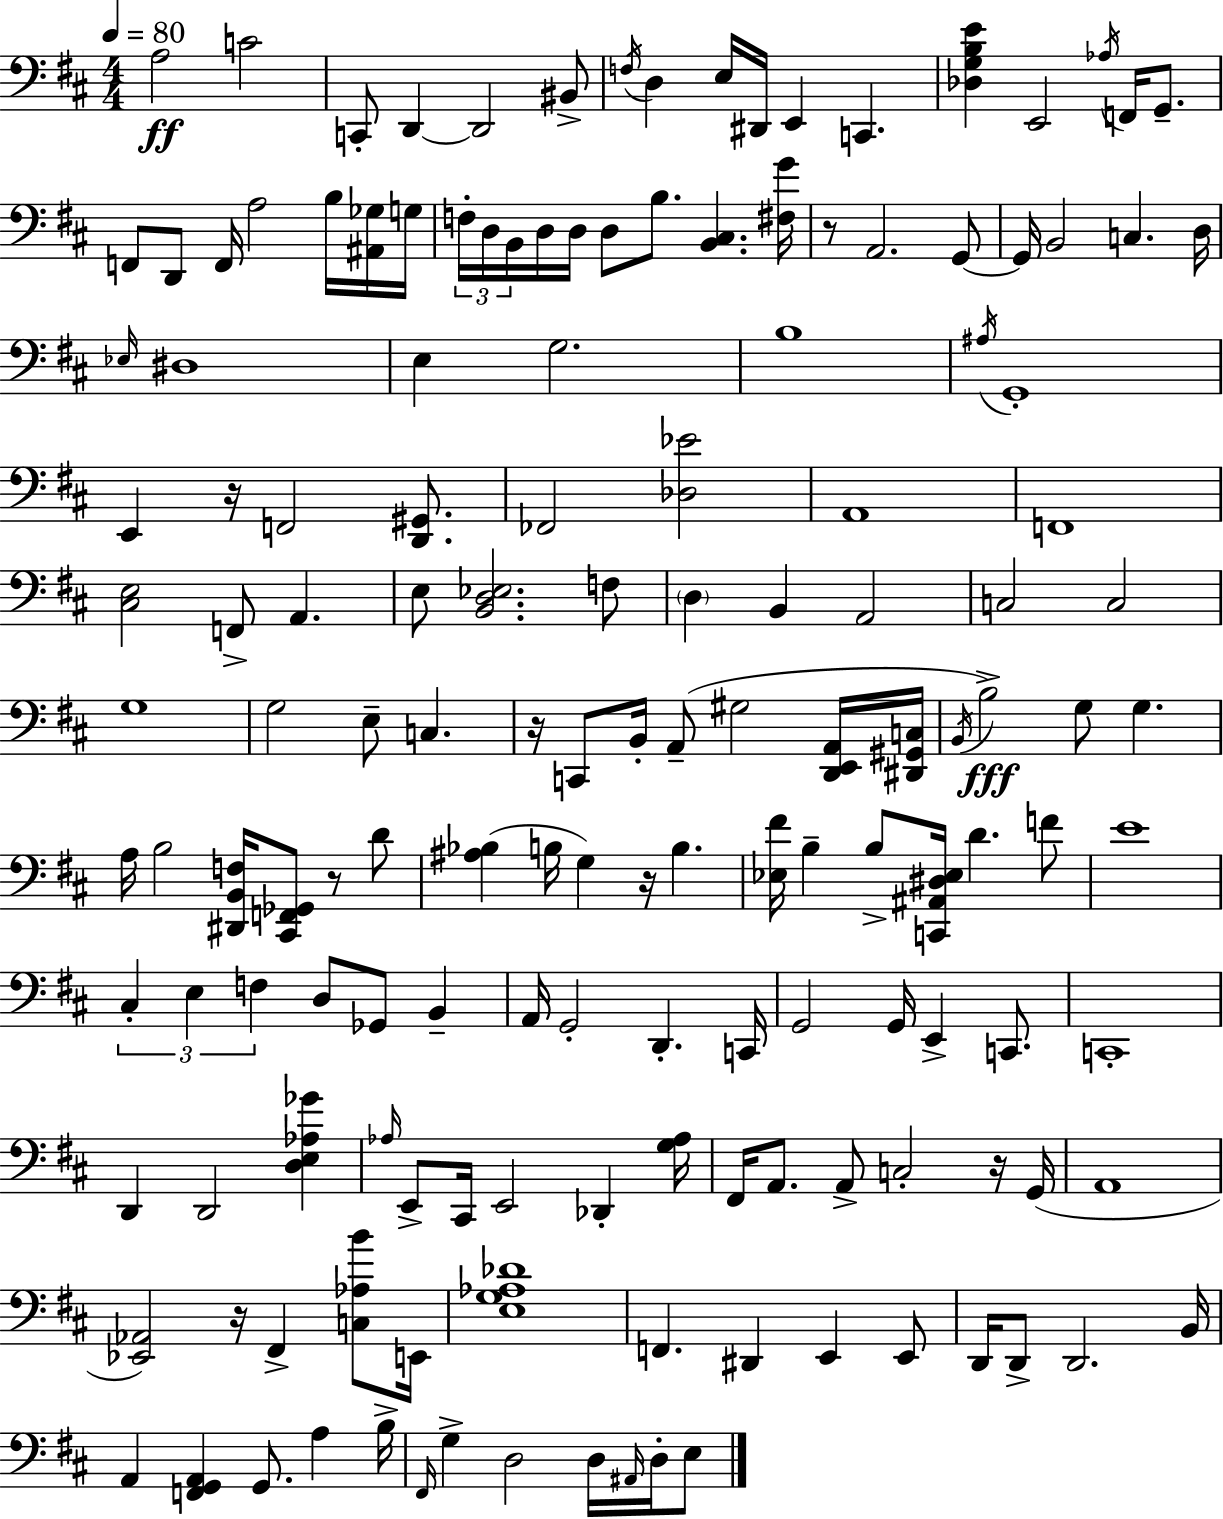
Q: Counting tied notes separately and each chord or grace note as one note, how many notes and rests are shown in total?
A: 156